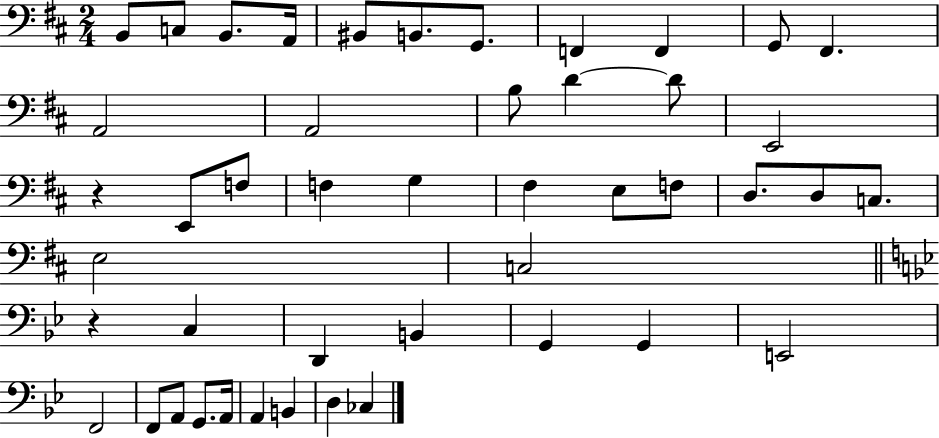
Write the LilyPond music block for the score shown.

{
  \clef bass
  \numericTimeSignature
  \time 2/4
  \key d \major
  b,8 c8 b,8. a,16 | bis,8 b,8. g,8. | f,4 f,4 | g,8 fis,4. | \break a,2 | a,2 | b8 d'4~ d'8 | e,2 | \break r4 e,8 f8 | f4 g4 | fis4 e8 f8 | d8. d8 c8. | \break e2 | c2 | \bar "||" \break \key g \minor r4 c4 | d,4 b,4 | g,4 g,4 | e,2 | \break f,2 | f,8 a,8 g,8. a,16 | a,4 b,4 | d4 ces4 | \break \bar "|."
}